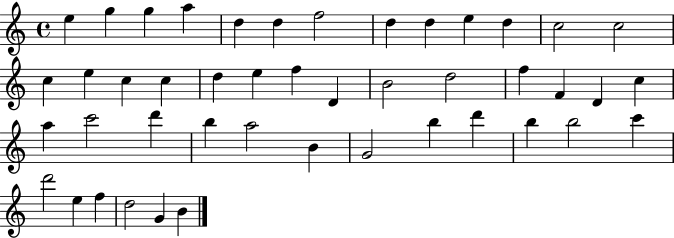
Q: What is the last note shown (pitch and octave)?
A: B4